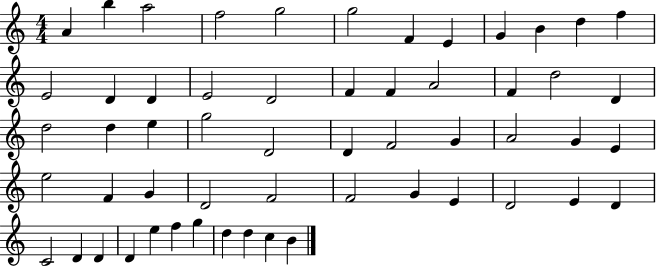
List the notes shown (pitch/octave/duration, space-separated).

A4/q B5/q A5/h F5/h G5/h G5/h F4/q E4/q G4/q B4/q D5/q F5/q E4/h D4/q D4/q E4/h D4/h F4/q F4/q A4/h F4/q D5/h D4/q D5/h D5/q E5/q G5/h D4/h D4/q F4/h G4/q A4/h G4/q E4/q E5/h F4/q G4/q D4/h F4/h F4/h G4/q E4/q D4/h E4/q D4/q C4/h D4/q D4/q D4/q E5/q F5/q G5/q D5/q D5/q C5/q B4/q